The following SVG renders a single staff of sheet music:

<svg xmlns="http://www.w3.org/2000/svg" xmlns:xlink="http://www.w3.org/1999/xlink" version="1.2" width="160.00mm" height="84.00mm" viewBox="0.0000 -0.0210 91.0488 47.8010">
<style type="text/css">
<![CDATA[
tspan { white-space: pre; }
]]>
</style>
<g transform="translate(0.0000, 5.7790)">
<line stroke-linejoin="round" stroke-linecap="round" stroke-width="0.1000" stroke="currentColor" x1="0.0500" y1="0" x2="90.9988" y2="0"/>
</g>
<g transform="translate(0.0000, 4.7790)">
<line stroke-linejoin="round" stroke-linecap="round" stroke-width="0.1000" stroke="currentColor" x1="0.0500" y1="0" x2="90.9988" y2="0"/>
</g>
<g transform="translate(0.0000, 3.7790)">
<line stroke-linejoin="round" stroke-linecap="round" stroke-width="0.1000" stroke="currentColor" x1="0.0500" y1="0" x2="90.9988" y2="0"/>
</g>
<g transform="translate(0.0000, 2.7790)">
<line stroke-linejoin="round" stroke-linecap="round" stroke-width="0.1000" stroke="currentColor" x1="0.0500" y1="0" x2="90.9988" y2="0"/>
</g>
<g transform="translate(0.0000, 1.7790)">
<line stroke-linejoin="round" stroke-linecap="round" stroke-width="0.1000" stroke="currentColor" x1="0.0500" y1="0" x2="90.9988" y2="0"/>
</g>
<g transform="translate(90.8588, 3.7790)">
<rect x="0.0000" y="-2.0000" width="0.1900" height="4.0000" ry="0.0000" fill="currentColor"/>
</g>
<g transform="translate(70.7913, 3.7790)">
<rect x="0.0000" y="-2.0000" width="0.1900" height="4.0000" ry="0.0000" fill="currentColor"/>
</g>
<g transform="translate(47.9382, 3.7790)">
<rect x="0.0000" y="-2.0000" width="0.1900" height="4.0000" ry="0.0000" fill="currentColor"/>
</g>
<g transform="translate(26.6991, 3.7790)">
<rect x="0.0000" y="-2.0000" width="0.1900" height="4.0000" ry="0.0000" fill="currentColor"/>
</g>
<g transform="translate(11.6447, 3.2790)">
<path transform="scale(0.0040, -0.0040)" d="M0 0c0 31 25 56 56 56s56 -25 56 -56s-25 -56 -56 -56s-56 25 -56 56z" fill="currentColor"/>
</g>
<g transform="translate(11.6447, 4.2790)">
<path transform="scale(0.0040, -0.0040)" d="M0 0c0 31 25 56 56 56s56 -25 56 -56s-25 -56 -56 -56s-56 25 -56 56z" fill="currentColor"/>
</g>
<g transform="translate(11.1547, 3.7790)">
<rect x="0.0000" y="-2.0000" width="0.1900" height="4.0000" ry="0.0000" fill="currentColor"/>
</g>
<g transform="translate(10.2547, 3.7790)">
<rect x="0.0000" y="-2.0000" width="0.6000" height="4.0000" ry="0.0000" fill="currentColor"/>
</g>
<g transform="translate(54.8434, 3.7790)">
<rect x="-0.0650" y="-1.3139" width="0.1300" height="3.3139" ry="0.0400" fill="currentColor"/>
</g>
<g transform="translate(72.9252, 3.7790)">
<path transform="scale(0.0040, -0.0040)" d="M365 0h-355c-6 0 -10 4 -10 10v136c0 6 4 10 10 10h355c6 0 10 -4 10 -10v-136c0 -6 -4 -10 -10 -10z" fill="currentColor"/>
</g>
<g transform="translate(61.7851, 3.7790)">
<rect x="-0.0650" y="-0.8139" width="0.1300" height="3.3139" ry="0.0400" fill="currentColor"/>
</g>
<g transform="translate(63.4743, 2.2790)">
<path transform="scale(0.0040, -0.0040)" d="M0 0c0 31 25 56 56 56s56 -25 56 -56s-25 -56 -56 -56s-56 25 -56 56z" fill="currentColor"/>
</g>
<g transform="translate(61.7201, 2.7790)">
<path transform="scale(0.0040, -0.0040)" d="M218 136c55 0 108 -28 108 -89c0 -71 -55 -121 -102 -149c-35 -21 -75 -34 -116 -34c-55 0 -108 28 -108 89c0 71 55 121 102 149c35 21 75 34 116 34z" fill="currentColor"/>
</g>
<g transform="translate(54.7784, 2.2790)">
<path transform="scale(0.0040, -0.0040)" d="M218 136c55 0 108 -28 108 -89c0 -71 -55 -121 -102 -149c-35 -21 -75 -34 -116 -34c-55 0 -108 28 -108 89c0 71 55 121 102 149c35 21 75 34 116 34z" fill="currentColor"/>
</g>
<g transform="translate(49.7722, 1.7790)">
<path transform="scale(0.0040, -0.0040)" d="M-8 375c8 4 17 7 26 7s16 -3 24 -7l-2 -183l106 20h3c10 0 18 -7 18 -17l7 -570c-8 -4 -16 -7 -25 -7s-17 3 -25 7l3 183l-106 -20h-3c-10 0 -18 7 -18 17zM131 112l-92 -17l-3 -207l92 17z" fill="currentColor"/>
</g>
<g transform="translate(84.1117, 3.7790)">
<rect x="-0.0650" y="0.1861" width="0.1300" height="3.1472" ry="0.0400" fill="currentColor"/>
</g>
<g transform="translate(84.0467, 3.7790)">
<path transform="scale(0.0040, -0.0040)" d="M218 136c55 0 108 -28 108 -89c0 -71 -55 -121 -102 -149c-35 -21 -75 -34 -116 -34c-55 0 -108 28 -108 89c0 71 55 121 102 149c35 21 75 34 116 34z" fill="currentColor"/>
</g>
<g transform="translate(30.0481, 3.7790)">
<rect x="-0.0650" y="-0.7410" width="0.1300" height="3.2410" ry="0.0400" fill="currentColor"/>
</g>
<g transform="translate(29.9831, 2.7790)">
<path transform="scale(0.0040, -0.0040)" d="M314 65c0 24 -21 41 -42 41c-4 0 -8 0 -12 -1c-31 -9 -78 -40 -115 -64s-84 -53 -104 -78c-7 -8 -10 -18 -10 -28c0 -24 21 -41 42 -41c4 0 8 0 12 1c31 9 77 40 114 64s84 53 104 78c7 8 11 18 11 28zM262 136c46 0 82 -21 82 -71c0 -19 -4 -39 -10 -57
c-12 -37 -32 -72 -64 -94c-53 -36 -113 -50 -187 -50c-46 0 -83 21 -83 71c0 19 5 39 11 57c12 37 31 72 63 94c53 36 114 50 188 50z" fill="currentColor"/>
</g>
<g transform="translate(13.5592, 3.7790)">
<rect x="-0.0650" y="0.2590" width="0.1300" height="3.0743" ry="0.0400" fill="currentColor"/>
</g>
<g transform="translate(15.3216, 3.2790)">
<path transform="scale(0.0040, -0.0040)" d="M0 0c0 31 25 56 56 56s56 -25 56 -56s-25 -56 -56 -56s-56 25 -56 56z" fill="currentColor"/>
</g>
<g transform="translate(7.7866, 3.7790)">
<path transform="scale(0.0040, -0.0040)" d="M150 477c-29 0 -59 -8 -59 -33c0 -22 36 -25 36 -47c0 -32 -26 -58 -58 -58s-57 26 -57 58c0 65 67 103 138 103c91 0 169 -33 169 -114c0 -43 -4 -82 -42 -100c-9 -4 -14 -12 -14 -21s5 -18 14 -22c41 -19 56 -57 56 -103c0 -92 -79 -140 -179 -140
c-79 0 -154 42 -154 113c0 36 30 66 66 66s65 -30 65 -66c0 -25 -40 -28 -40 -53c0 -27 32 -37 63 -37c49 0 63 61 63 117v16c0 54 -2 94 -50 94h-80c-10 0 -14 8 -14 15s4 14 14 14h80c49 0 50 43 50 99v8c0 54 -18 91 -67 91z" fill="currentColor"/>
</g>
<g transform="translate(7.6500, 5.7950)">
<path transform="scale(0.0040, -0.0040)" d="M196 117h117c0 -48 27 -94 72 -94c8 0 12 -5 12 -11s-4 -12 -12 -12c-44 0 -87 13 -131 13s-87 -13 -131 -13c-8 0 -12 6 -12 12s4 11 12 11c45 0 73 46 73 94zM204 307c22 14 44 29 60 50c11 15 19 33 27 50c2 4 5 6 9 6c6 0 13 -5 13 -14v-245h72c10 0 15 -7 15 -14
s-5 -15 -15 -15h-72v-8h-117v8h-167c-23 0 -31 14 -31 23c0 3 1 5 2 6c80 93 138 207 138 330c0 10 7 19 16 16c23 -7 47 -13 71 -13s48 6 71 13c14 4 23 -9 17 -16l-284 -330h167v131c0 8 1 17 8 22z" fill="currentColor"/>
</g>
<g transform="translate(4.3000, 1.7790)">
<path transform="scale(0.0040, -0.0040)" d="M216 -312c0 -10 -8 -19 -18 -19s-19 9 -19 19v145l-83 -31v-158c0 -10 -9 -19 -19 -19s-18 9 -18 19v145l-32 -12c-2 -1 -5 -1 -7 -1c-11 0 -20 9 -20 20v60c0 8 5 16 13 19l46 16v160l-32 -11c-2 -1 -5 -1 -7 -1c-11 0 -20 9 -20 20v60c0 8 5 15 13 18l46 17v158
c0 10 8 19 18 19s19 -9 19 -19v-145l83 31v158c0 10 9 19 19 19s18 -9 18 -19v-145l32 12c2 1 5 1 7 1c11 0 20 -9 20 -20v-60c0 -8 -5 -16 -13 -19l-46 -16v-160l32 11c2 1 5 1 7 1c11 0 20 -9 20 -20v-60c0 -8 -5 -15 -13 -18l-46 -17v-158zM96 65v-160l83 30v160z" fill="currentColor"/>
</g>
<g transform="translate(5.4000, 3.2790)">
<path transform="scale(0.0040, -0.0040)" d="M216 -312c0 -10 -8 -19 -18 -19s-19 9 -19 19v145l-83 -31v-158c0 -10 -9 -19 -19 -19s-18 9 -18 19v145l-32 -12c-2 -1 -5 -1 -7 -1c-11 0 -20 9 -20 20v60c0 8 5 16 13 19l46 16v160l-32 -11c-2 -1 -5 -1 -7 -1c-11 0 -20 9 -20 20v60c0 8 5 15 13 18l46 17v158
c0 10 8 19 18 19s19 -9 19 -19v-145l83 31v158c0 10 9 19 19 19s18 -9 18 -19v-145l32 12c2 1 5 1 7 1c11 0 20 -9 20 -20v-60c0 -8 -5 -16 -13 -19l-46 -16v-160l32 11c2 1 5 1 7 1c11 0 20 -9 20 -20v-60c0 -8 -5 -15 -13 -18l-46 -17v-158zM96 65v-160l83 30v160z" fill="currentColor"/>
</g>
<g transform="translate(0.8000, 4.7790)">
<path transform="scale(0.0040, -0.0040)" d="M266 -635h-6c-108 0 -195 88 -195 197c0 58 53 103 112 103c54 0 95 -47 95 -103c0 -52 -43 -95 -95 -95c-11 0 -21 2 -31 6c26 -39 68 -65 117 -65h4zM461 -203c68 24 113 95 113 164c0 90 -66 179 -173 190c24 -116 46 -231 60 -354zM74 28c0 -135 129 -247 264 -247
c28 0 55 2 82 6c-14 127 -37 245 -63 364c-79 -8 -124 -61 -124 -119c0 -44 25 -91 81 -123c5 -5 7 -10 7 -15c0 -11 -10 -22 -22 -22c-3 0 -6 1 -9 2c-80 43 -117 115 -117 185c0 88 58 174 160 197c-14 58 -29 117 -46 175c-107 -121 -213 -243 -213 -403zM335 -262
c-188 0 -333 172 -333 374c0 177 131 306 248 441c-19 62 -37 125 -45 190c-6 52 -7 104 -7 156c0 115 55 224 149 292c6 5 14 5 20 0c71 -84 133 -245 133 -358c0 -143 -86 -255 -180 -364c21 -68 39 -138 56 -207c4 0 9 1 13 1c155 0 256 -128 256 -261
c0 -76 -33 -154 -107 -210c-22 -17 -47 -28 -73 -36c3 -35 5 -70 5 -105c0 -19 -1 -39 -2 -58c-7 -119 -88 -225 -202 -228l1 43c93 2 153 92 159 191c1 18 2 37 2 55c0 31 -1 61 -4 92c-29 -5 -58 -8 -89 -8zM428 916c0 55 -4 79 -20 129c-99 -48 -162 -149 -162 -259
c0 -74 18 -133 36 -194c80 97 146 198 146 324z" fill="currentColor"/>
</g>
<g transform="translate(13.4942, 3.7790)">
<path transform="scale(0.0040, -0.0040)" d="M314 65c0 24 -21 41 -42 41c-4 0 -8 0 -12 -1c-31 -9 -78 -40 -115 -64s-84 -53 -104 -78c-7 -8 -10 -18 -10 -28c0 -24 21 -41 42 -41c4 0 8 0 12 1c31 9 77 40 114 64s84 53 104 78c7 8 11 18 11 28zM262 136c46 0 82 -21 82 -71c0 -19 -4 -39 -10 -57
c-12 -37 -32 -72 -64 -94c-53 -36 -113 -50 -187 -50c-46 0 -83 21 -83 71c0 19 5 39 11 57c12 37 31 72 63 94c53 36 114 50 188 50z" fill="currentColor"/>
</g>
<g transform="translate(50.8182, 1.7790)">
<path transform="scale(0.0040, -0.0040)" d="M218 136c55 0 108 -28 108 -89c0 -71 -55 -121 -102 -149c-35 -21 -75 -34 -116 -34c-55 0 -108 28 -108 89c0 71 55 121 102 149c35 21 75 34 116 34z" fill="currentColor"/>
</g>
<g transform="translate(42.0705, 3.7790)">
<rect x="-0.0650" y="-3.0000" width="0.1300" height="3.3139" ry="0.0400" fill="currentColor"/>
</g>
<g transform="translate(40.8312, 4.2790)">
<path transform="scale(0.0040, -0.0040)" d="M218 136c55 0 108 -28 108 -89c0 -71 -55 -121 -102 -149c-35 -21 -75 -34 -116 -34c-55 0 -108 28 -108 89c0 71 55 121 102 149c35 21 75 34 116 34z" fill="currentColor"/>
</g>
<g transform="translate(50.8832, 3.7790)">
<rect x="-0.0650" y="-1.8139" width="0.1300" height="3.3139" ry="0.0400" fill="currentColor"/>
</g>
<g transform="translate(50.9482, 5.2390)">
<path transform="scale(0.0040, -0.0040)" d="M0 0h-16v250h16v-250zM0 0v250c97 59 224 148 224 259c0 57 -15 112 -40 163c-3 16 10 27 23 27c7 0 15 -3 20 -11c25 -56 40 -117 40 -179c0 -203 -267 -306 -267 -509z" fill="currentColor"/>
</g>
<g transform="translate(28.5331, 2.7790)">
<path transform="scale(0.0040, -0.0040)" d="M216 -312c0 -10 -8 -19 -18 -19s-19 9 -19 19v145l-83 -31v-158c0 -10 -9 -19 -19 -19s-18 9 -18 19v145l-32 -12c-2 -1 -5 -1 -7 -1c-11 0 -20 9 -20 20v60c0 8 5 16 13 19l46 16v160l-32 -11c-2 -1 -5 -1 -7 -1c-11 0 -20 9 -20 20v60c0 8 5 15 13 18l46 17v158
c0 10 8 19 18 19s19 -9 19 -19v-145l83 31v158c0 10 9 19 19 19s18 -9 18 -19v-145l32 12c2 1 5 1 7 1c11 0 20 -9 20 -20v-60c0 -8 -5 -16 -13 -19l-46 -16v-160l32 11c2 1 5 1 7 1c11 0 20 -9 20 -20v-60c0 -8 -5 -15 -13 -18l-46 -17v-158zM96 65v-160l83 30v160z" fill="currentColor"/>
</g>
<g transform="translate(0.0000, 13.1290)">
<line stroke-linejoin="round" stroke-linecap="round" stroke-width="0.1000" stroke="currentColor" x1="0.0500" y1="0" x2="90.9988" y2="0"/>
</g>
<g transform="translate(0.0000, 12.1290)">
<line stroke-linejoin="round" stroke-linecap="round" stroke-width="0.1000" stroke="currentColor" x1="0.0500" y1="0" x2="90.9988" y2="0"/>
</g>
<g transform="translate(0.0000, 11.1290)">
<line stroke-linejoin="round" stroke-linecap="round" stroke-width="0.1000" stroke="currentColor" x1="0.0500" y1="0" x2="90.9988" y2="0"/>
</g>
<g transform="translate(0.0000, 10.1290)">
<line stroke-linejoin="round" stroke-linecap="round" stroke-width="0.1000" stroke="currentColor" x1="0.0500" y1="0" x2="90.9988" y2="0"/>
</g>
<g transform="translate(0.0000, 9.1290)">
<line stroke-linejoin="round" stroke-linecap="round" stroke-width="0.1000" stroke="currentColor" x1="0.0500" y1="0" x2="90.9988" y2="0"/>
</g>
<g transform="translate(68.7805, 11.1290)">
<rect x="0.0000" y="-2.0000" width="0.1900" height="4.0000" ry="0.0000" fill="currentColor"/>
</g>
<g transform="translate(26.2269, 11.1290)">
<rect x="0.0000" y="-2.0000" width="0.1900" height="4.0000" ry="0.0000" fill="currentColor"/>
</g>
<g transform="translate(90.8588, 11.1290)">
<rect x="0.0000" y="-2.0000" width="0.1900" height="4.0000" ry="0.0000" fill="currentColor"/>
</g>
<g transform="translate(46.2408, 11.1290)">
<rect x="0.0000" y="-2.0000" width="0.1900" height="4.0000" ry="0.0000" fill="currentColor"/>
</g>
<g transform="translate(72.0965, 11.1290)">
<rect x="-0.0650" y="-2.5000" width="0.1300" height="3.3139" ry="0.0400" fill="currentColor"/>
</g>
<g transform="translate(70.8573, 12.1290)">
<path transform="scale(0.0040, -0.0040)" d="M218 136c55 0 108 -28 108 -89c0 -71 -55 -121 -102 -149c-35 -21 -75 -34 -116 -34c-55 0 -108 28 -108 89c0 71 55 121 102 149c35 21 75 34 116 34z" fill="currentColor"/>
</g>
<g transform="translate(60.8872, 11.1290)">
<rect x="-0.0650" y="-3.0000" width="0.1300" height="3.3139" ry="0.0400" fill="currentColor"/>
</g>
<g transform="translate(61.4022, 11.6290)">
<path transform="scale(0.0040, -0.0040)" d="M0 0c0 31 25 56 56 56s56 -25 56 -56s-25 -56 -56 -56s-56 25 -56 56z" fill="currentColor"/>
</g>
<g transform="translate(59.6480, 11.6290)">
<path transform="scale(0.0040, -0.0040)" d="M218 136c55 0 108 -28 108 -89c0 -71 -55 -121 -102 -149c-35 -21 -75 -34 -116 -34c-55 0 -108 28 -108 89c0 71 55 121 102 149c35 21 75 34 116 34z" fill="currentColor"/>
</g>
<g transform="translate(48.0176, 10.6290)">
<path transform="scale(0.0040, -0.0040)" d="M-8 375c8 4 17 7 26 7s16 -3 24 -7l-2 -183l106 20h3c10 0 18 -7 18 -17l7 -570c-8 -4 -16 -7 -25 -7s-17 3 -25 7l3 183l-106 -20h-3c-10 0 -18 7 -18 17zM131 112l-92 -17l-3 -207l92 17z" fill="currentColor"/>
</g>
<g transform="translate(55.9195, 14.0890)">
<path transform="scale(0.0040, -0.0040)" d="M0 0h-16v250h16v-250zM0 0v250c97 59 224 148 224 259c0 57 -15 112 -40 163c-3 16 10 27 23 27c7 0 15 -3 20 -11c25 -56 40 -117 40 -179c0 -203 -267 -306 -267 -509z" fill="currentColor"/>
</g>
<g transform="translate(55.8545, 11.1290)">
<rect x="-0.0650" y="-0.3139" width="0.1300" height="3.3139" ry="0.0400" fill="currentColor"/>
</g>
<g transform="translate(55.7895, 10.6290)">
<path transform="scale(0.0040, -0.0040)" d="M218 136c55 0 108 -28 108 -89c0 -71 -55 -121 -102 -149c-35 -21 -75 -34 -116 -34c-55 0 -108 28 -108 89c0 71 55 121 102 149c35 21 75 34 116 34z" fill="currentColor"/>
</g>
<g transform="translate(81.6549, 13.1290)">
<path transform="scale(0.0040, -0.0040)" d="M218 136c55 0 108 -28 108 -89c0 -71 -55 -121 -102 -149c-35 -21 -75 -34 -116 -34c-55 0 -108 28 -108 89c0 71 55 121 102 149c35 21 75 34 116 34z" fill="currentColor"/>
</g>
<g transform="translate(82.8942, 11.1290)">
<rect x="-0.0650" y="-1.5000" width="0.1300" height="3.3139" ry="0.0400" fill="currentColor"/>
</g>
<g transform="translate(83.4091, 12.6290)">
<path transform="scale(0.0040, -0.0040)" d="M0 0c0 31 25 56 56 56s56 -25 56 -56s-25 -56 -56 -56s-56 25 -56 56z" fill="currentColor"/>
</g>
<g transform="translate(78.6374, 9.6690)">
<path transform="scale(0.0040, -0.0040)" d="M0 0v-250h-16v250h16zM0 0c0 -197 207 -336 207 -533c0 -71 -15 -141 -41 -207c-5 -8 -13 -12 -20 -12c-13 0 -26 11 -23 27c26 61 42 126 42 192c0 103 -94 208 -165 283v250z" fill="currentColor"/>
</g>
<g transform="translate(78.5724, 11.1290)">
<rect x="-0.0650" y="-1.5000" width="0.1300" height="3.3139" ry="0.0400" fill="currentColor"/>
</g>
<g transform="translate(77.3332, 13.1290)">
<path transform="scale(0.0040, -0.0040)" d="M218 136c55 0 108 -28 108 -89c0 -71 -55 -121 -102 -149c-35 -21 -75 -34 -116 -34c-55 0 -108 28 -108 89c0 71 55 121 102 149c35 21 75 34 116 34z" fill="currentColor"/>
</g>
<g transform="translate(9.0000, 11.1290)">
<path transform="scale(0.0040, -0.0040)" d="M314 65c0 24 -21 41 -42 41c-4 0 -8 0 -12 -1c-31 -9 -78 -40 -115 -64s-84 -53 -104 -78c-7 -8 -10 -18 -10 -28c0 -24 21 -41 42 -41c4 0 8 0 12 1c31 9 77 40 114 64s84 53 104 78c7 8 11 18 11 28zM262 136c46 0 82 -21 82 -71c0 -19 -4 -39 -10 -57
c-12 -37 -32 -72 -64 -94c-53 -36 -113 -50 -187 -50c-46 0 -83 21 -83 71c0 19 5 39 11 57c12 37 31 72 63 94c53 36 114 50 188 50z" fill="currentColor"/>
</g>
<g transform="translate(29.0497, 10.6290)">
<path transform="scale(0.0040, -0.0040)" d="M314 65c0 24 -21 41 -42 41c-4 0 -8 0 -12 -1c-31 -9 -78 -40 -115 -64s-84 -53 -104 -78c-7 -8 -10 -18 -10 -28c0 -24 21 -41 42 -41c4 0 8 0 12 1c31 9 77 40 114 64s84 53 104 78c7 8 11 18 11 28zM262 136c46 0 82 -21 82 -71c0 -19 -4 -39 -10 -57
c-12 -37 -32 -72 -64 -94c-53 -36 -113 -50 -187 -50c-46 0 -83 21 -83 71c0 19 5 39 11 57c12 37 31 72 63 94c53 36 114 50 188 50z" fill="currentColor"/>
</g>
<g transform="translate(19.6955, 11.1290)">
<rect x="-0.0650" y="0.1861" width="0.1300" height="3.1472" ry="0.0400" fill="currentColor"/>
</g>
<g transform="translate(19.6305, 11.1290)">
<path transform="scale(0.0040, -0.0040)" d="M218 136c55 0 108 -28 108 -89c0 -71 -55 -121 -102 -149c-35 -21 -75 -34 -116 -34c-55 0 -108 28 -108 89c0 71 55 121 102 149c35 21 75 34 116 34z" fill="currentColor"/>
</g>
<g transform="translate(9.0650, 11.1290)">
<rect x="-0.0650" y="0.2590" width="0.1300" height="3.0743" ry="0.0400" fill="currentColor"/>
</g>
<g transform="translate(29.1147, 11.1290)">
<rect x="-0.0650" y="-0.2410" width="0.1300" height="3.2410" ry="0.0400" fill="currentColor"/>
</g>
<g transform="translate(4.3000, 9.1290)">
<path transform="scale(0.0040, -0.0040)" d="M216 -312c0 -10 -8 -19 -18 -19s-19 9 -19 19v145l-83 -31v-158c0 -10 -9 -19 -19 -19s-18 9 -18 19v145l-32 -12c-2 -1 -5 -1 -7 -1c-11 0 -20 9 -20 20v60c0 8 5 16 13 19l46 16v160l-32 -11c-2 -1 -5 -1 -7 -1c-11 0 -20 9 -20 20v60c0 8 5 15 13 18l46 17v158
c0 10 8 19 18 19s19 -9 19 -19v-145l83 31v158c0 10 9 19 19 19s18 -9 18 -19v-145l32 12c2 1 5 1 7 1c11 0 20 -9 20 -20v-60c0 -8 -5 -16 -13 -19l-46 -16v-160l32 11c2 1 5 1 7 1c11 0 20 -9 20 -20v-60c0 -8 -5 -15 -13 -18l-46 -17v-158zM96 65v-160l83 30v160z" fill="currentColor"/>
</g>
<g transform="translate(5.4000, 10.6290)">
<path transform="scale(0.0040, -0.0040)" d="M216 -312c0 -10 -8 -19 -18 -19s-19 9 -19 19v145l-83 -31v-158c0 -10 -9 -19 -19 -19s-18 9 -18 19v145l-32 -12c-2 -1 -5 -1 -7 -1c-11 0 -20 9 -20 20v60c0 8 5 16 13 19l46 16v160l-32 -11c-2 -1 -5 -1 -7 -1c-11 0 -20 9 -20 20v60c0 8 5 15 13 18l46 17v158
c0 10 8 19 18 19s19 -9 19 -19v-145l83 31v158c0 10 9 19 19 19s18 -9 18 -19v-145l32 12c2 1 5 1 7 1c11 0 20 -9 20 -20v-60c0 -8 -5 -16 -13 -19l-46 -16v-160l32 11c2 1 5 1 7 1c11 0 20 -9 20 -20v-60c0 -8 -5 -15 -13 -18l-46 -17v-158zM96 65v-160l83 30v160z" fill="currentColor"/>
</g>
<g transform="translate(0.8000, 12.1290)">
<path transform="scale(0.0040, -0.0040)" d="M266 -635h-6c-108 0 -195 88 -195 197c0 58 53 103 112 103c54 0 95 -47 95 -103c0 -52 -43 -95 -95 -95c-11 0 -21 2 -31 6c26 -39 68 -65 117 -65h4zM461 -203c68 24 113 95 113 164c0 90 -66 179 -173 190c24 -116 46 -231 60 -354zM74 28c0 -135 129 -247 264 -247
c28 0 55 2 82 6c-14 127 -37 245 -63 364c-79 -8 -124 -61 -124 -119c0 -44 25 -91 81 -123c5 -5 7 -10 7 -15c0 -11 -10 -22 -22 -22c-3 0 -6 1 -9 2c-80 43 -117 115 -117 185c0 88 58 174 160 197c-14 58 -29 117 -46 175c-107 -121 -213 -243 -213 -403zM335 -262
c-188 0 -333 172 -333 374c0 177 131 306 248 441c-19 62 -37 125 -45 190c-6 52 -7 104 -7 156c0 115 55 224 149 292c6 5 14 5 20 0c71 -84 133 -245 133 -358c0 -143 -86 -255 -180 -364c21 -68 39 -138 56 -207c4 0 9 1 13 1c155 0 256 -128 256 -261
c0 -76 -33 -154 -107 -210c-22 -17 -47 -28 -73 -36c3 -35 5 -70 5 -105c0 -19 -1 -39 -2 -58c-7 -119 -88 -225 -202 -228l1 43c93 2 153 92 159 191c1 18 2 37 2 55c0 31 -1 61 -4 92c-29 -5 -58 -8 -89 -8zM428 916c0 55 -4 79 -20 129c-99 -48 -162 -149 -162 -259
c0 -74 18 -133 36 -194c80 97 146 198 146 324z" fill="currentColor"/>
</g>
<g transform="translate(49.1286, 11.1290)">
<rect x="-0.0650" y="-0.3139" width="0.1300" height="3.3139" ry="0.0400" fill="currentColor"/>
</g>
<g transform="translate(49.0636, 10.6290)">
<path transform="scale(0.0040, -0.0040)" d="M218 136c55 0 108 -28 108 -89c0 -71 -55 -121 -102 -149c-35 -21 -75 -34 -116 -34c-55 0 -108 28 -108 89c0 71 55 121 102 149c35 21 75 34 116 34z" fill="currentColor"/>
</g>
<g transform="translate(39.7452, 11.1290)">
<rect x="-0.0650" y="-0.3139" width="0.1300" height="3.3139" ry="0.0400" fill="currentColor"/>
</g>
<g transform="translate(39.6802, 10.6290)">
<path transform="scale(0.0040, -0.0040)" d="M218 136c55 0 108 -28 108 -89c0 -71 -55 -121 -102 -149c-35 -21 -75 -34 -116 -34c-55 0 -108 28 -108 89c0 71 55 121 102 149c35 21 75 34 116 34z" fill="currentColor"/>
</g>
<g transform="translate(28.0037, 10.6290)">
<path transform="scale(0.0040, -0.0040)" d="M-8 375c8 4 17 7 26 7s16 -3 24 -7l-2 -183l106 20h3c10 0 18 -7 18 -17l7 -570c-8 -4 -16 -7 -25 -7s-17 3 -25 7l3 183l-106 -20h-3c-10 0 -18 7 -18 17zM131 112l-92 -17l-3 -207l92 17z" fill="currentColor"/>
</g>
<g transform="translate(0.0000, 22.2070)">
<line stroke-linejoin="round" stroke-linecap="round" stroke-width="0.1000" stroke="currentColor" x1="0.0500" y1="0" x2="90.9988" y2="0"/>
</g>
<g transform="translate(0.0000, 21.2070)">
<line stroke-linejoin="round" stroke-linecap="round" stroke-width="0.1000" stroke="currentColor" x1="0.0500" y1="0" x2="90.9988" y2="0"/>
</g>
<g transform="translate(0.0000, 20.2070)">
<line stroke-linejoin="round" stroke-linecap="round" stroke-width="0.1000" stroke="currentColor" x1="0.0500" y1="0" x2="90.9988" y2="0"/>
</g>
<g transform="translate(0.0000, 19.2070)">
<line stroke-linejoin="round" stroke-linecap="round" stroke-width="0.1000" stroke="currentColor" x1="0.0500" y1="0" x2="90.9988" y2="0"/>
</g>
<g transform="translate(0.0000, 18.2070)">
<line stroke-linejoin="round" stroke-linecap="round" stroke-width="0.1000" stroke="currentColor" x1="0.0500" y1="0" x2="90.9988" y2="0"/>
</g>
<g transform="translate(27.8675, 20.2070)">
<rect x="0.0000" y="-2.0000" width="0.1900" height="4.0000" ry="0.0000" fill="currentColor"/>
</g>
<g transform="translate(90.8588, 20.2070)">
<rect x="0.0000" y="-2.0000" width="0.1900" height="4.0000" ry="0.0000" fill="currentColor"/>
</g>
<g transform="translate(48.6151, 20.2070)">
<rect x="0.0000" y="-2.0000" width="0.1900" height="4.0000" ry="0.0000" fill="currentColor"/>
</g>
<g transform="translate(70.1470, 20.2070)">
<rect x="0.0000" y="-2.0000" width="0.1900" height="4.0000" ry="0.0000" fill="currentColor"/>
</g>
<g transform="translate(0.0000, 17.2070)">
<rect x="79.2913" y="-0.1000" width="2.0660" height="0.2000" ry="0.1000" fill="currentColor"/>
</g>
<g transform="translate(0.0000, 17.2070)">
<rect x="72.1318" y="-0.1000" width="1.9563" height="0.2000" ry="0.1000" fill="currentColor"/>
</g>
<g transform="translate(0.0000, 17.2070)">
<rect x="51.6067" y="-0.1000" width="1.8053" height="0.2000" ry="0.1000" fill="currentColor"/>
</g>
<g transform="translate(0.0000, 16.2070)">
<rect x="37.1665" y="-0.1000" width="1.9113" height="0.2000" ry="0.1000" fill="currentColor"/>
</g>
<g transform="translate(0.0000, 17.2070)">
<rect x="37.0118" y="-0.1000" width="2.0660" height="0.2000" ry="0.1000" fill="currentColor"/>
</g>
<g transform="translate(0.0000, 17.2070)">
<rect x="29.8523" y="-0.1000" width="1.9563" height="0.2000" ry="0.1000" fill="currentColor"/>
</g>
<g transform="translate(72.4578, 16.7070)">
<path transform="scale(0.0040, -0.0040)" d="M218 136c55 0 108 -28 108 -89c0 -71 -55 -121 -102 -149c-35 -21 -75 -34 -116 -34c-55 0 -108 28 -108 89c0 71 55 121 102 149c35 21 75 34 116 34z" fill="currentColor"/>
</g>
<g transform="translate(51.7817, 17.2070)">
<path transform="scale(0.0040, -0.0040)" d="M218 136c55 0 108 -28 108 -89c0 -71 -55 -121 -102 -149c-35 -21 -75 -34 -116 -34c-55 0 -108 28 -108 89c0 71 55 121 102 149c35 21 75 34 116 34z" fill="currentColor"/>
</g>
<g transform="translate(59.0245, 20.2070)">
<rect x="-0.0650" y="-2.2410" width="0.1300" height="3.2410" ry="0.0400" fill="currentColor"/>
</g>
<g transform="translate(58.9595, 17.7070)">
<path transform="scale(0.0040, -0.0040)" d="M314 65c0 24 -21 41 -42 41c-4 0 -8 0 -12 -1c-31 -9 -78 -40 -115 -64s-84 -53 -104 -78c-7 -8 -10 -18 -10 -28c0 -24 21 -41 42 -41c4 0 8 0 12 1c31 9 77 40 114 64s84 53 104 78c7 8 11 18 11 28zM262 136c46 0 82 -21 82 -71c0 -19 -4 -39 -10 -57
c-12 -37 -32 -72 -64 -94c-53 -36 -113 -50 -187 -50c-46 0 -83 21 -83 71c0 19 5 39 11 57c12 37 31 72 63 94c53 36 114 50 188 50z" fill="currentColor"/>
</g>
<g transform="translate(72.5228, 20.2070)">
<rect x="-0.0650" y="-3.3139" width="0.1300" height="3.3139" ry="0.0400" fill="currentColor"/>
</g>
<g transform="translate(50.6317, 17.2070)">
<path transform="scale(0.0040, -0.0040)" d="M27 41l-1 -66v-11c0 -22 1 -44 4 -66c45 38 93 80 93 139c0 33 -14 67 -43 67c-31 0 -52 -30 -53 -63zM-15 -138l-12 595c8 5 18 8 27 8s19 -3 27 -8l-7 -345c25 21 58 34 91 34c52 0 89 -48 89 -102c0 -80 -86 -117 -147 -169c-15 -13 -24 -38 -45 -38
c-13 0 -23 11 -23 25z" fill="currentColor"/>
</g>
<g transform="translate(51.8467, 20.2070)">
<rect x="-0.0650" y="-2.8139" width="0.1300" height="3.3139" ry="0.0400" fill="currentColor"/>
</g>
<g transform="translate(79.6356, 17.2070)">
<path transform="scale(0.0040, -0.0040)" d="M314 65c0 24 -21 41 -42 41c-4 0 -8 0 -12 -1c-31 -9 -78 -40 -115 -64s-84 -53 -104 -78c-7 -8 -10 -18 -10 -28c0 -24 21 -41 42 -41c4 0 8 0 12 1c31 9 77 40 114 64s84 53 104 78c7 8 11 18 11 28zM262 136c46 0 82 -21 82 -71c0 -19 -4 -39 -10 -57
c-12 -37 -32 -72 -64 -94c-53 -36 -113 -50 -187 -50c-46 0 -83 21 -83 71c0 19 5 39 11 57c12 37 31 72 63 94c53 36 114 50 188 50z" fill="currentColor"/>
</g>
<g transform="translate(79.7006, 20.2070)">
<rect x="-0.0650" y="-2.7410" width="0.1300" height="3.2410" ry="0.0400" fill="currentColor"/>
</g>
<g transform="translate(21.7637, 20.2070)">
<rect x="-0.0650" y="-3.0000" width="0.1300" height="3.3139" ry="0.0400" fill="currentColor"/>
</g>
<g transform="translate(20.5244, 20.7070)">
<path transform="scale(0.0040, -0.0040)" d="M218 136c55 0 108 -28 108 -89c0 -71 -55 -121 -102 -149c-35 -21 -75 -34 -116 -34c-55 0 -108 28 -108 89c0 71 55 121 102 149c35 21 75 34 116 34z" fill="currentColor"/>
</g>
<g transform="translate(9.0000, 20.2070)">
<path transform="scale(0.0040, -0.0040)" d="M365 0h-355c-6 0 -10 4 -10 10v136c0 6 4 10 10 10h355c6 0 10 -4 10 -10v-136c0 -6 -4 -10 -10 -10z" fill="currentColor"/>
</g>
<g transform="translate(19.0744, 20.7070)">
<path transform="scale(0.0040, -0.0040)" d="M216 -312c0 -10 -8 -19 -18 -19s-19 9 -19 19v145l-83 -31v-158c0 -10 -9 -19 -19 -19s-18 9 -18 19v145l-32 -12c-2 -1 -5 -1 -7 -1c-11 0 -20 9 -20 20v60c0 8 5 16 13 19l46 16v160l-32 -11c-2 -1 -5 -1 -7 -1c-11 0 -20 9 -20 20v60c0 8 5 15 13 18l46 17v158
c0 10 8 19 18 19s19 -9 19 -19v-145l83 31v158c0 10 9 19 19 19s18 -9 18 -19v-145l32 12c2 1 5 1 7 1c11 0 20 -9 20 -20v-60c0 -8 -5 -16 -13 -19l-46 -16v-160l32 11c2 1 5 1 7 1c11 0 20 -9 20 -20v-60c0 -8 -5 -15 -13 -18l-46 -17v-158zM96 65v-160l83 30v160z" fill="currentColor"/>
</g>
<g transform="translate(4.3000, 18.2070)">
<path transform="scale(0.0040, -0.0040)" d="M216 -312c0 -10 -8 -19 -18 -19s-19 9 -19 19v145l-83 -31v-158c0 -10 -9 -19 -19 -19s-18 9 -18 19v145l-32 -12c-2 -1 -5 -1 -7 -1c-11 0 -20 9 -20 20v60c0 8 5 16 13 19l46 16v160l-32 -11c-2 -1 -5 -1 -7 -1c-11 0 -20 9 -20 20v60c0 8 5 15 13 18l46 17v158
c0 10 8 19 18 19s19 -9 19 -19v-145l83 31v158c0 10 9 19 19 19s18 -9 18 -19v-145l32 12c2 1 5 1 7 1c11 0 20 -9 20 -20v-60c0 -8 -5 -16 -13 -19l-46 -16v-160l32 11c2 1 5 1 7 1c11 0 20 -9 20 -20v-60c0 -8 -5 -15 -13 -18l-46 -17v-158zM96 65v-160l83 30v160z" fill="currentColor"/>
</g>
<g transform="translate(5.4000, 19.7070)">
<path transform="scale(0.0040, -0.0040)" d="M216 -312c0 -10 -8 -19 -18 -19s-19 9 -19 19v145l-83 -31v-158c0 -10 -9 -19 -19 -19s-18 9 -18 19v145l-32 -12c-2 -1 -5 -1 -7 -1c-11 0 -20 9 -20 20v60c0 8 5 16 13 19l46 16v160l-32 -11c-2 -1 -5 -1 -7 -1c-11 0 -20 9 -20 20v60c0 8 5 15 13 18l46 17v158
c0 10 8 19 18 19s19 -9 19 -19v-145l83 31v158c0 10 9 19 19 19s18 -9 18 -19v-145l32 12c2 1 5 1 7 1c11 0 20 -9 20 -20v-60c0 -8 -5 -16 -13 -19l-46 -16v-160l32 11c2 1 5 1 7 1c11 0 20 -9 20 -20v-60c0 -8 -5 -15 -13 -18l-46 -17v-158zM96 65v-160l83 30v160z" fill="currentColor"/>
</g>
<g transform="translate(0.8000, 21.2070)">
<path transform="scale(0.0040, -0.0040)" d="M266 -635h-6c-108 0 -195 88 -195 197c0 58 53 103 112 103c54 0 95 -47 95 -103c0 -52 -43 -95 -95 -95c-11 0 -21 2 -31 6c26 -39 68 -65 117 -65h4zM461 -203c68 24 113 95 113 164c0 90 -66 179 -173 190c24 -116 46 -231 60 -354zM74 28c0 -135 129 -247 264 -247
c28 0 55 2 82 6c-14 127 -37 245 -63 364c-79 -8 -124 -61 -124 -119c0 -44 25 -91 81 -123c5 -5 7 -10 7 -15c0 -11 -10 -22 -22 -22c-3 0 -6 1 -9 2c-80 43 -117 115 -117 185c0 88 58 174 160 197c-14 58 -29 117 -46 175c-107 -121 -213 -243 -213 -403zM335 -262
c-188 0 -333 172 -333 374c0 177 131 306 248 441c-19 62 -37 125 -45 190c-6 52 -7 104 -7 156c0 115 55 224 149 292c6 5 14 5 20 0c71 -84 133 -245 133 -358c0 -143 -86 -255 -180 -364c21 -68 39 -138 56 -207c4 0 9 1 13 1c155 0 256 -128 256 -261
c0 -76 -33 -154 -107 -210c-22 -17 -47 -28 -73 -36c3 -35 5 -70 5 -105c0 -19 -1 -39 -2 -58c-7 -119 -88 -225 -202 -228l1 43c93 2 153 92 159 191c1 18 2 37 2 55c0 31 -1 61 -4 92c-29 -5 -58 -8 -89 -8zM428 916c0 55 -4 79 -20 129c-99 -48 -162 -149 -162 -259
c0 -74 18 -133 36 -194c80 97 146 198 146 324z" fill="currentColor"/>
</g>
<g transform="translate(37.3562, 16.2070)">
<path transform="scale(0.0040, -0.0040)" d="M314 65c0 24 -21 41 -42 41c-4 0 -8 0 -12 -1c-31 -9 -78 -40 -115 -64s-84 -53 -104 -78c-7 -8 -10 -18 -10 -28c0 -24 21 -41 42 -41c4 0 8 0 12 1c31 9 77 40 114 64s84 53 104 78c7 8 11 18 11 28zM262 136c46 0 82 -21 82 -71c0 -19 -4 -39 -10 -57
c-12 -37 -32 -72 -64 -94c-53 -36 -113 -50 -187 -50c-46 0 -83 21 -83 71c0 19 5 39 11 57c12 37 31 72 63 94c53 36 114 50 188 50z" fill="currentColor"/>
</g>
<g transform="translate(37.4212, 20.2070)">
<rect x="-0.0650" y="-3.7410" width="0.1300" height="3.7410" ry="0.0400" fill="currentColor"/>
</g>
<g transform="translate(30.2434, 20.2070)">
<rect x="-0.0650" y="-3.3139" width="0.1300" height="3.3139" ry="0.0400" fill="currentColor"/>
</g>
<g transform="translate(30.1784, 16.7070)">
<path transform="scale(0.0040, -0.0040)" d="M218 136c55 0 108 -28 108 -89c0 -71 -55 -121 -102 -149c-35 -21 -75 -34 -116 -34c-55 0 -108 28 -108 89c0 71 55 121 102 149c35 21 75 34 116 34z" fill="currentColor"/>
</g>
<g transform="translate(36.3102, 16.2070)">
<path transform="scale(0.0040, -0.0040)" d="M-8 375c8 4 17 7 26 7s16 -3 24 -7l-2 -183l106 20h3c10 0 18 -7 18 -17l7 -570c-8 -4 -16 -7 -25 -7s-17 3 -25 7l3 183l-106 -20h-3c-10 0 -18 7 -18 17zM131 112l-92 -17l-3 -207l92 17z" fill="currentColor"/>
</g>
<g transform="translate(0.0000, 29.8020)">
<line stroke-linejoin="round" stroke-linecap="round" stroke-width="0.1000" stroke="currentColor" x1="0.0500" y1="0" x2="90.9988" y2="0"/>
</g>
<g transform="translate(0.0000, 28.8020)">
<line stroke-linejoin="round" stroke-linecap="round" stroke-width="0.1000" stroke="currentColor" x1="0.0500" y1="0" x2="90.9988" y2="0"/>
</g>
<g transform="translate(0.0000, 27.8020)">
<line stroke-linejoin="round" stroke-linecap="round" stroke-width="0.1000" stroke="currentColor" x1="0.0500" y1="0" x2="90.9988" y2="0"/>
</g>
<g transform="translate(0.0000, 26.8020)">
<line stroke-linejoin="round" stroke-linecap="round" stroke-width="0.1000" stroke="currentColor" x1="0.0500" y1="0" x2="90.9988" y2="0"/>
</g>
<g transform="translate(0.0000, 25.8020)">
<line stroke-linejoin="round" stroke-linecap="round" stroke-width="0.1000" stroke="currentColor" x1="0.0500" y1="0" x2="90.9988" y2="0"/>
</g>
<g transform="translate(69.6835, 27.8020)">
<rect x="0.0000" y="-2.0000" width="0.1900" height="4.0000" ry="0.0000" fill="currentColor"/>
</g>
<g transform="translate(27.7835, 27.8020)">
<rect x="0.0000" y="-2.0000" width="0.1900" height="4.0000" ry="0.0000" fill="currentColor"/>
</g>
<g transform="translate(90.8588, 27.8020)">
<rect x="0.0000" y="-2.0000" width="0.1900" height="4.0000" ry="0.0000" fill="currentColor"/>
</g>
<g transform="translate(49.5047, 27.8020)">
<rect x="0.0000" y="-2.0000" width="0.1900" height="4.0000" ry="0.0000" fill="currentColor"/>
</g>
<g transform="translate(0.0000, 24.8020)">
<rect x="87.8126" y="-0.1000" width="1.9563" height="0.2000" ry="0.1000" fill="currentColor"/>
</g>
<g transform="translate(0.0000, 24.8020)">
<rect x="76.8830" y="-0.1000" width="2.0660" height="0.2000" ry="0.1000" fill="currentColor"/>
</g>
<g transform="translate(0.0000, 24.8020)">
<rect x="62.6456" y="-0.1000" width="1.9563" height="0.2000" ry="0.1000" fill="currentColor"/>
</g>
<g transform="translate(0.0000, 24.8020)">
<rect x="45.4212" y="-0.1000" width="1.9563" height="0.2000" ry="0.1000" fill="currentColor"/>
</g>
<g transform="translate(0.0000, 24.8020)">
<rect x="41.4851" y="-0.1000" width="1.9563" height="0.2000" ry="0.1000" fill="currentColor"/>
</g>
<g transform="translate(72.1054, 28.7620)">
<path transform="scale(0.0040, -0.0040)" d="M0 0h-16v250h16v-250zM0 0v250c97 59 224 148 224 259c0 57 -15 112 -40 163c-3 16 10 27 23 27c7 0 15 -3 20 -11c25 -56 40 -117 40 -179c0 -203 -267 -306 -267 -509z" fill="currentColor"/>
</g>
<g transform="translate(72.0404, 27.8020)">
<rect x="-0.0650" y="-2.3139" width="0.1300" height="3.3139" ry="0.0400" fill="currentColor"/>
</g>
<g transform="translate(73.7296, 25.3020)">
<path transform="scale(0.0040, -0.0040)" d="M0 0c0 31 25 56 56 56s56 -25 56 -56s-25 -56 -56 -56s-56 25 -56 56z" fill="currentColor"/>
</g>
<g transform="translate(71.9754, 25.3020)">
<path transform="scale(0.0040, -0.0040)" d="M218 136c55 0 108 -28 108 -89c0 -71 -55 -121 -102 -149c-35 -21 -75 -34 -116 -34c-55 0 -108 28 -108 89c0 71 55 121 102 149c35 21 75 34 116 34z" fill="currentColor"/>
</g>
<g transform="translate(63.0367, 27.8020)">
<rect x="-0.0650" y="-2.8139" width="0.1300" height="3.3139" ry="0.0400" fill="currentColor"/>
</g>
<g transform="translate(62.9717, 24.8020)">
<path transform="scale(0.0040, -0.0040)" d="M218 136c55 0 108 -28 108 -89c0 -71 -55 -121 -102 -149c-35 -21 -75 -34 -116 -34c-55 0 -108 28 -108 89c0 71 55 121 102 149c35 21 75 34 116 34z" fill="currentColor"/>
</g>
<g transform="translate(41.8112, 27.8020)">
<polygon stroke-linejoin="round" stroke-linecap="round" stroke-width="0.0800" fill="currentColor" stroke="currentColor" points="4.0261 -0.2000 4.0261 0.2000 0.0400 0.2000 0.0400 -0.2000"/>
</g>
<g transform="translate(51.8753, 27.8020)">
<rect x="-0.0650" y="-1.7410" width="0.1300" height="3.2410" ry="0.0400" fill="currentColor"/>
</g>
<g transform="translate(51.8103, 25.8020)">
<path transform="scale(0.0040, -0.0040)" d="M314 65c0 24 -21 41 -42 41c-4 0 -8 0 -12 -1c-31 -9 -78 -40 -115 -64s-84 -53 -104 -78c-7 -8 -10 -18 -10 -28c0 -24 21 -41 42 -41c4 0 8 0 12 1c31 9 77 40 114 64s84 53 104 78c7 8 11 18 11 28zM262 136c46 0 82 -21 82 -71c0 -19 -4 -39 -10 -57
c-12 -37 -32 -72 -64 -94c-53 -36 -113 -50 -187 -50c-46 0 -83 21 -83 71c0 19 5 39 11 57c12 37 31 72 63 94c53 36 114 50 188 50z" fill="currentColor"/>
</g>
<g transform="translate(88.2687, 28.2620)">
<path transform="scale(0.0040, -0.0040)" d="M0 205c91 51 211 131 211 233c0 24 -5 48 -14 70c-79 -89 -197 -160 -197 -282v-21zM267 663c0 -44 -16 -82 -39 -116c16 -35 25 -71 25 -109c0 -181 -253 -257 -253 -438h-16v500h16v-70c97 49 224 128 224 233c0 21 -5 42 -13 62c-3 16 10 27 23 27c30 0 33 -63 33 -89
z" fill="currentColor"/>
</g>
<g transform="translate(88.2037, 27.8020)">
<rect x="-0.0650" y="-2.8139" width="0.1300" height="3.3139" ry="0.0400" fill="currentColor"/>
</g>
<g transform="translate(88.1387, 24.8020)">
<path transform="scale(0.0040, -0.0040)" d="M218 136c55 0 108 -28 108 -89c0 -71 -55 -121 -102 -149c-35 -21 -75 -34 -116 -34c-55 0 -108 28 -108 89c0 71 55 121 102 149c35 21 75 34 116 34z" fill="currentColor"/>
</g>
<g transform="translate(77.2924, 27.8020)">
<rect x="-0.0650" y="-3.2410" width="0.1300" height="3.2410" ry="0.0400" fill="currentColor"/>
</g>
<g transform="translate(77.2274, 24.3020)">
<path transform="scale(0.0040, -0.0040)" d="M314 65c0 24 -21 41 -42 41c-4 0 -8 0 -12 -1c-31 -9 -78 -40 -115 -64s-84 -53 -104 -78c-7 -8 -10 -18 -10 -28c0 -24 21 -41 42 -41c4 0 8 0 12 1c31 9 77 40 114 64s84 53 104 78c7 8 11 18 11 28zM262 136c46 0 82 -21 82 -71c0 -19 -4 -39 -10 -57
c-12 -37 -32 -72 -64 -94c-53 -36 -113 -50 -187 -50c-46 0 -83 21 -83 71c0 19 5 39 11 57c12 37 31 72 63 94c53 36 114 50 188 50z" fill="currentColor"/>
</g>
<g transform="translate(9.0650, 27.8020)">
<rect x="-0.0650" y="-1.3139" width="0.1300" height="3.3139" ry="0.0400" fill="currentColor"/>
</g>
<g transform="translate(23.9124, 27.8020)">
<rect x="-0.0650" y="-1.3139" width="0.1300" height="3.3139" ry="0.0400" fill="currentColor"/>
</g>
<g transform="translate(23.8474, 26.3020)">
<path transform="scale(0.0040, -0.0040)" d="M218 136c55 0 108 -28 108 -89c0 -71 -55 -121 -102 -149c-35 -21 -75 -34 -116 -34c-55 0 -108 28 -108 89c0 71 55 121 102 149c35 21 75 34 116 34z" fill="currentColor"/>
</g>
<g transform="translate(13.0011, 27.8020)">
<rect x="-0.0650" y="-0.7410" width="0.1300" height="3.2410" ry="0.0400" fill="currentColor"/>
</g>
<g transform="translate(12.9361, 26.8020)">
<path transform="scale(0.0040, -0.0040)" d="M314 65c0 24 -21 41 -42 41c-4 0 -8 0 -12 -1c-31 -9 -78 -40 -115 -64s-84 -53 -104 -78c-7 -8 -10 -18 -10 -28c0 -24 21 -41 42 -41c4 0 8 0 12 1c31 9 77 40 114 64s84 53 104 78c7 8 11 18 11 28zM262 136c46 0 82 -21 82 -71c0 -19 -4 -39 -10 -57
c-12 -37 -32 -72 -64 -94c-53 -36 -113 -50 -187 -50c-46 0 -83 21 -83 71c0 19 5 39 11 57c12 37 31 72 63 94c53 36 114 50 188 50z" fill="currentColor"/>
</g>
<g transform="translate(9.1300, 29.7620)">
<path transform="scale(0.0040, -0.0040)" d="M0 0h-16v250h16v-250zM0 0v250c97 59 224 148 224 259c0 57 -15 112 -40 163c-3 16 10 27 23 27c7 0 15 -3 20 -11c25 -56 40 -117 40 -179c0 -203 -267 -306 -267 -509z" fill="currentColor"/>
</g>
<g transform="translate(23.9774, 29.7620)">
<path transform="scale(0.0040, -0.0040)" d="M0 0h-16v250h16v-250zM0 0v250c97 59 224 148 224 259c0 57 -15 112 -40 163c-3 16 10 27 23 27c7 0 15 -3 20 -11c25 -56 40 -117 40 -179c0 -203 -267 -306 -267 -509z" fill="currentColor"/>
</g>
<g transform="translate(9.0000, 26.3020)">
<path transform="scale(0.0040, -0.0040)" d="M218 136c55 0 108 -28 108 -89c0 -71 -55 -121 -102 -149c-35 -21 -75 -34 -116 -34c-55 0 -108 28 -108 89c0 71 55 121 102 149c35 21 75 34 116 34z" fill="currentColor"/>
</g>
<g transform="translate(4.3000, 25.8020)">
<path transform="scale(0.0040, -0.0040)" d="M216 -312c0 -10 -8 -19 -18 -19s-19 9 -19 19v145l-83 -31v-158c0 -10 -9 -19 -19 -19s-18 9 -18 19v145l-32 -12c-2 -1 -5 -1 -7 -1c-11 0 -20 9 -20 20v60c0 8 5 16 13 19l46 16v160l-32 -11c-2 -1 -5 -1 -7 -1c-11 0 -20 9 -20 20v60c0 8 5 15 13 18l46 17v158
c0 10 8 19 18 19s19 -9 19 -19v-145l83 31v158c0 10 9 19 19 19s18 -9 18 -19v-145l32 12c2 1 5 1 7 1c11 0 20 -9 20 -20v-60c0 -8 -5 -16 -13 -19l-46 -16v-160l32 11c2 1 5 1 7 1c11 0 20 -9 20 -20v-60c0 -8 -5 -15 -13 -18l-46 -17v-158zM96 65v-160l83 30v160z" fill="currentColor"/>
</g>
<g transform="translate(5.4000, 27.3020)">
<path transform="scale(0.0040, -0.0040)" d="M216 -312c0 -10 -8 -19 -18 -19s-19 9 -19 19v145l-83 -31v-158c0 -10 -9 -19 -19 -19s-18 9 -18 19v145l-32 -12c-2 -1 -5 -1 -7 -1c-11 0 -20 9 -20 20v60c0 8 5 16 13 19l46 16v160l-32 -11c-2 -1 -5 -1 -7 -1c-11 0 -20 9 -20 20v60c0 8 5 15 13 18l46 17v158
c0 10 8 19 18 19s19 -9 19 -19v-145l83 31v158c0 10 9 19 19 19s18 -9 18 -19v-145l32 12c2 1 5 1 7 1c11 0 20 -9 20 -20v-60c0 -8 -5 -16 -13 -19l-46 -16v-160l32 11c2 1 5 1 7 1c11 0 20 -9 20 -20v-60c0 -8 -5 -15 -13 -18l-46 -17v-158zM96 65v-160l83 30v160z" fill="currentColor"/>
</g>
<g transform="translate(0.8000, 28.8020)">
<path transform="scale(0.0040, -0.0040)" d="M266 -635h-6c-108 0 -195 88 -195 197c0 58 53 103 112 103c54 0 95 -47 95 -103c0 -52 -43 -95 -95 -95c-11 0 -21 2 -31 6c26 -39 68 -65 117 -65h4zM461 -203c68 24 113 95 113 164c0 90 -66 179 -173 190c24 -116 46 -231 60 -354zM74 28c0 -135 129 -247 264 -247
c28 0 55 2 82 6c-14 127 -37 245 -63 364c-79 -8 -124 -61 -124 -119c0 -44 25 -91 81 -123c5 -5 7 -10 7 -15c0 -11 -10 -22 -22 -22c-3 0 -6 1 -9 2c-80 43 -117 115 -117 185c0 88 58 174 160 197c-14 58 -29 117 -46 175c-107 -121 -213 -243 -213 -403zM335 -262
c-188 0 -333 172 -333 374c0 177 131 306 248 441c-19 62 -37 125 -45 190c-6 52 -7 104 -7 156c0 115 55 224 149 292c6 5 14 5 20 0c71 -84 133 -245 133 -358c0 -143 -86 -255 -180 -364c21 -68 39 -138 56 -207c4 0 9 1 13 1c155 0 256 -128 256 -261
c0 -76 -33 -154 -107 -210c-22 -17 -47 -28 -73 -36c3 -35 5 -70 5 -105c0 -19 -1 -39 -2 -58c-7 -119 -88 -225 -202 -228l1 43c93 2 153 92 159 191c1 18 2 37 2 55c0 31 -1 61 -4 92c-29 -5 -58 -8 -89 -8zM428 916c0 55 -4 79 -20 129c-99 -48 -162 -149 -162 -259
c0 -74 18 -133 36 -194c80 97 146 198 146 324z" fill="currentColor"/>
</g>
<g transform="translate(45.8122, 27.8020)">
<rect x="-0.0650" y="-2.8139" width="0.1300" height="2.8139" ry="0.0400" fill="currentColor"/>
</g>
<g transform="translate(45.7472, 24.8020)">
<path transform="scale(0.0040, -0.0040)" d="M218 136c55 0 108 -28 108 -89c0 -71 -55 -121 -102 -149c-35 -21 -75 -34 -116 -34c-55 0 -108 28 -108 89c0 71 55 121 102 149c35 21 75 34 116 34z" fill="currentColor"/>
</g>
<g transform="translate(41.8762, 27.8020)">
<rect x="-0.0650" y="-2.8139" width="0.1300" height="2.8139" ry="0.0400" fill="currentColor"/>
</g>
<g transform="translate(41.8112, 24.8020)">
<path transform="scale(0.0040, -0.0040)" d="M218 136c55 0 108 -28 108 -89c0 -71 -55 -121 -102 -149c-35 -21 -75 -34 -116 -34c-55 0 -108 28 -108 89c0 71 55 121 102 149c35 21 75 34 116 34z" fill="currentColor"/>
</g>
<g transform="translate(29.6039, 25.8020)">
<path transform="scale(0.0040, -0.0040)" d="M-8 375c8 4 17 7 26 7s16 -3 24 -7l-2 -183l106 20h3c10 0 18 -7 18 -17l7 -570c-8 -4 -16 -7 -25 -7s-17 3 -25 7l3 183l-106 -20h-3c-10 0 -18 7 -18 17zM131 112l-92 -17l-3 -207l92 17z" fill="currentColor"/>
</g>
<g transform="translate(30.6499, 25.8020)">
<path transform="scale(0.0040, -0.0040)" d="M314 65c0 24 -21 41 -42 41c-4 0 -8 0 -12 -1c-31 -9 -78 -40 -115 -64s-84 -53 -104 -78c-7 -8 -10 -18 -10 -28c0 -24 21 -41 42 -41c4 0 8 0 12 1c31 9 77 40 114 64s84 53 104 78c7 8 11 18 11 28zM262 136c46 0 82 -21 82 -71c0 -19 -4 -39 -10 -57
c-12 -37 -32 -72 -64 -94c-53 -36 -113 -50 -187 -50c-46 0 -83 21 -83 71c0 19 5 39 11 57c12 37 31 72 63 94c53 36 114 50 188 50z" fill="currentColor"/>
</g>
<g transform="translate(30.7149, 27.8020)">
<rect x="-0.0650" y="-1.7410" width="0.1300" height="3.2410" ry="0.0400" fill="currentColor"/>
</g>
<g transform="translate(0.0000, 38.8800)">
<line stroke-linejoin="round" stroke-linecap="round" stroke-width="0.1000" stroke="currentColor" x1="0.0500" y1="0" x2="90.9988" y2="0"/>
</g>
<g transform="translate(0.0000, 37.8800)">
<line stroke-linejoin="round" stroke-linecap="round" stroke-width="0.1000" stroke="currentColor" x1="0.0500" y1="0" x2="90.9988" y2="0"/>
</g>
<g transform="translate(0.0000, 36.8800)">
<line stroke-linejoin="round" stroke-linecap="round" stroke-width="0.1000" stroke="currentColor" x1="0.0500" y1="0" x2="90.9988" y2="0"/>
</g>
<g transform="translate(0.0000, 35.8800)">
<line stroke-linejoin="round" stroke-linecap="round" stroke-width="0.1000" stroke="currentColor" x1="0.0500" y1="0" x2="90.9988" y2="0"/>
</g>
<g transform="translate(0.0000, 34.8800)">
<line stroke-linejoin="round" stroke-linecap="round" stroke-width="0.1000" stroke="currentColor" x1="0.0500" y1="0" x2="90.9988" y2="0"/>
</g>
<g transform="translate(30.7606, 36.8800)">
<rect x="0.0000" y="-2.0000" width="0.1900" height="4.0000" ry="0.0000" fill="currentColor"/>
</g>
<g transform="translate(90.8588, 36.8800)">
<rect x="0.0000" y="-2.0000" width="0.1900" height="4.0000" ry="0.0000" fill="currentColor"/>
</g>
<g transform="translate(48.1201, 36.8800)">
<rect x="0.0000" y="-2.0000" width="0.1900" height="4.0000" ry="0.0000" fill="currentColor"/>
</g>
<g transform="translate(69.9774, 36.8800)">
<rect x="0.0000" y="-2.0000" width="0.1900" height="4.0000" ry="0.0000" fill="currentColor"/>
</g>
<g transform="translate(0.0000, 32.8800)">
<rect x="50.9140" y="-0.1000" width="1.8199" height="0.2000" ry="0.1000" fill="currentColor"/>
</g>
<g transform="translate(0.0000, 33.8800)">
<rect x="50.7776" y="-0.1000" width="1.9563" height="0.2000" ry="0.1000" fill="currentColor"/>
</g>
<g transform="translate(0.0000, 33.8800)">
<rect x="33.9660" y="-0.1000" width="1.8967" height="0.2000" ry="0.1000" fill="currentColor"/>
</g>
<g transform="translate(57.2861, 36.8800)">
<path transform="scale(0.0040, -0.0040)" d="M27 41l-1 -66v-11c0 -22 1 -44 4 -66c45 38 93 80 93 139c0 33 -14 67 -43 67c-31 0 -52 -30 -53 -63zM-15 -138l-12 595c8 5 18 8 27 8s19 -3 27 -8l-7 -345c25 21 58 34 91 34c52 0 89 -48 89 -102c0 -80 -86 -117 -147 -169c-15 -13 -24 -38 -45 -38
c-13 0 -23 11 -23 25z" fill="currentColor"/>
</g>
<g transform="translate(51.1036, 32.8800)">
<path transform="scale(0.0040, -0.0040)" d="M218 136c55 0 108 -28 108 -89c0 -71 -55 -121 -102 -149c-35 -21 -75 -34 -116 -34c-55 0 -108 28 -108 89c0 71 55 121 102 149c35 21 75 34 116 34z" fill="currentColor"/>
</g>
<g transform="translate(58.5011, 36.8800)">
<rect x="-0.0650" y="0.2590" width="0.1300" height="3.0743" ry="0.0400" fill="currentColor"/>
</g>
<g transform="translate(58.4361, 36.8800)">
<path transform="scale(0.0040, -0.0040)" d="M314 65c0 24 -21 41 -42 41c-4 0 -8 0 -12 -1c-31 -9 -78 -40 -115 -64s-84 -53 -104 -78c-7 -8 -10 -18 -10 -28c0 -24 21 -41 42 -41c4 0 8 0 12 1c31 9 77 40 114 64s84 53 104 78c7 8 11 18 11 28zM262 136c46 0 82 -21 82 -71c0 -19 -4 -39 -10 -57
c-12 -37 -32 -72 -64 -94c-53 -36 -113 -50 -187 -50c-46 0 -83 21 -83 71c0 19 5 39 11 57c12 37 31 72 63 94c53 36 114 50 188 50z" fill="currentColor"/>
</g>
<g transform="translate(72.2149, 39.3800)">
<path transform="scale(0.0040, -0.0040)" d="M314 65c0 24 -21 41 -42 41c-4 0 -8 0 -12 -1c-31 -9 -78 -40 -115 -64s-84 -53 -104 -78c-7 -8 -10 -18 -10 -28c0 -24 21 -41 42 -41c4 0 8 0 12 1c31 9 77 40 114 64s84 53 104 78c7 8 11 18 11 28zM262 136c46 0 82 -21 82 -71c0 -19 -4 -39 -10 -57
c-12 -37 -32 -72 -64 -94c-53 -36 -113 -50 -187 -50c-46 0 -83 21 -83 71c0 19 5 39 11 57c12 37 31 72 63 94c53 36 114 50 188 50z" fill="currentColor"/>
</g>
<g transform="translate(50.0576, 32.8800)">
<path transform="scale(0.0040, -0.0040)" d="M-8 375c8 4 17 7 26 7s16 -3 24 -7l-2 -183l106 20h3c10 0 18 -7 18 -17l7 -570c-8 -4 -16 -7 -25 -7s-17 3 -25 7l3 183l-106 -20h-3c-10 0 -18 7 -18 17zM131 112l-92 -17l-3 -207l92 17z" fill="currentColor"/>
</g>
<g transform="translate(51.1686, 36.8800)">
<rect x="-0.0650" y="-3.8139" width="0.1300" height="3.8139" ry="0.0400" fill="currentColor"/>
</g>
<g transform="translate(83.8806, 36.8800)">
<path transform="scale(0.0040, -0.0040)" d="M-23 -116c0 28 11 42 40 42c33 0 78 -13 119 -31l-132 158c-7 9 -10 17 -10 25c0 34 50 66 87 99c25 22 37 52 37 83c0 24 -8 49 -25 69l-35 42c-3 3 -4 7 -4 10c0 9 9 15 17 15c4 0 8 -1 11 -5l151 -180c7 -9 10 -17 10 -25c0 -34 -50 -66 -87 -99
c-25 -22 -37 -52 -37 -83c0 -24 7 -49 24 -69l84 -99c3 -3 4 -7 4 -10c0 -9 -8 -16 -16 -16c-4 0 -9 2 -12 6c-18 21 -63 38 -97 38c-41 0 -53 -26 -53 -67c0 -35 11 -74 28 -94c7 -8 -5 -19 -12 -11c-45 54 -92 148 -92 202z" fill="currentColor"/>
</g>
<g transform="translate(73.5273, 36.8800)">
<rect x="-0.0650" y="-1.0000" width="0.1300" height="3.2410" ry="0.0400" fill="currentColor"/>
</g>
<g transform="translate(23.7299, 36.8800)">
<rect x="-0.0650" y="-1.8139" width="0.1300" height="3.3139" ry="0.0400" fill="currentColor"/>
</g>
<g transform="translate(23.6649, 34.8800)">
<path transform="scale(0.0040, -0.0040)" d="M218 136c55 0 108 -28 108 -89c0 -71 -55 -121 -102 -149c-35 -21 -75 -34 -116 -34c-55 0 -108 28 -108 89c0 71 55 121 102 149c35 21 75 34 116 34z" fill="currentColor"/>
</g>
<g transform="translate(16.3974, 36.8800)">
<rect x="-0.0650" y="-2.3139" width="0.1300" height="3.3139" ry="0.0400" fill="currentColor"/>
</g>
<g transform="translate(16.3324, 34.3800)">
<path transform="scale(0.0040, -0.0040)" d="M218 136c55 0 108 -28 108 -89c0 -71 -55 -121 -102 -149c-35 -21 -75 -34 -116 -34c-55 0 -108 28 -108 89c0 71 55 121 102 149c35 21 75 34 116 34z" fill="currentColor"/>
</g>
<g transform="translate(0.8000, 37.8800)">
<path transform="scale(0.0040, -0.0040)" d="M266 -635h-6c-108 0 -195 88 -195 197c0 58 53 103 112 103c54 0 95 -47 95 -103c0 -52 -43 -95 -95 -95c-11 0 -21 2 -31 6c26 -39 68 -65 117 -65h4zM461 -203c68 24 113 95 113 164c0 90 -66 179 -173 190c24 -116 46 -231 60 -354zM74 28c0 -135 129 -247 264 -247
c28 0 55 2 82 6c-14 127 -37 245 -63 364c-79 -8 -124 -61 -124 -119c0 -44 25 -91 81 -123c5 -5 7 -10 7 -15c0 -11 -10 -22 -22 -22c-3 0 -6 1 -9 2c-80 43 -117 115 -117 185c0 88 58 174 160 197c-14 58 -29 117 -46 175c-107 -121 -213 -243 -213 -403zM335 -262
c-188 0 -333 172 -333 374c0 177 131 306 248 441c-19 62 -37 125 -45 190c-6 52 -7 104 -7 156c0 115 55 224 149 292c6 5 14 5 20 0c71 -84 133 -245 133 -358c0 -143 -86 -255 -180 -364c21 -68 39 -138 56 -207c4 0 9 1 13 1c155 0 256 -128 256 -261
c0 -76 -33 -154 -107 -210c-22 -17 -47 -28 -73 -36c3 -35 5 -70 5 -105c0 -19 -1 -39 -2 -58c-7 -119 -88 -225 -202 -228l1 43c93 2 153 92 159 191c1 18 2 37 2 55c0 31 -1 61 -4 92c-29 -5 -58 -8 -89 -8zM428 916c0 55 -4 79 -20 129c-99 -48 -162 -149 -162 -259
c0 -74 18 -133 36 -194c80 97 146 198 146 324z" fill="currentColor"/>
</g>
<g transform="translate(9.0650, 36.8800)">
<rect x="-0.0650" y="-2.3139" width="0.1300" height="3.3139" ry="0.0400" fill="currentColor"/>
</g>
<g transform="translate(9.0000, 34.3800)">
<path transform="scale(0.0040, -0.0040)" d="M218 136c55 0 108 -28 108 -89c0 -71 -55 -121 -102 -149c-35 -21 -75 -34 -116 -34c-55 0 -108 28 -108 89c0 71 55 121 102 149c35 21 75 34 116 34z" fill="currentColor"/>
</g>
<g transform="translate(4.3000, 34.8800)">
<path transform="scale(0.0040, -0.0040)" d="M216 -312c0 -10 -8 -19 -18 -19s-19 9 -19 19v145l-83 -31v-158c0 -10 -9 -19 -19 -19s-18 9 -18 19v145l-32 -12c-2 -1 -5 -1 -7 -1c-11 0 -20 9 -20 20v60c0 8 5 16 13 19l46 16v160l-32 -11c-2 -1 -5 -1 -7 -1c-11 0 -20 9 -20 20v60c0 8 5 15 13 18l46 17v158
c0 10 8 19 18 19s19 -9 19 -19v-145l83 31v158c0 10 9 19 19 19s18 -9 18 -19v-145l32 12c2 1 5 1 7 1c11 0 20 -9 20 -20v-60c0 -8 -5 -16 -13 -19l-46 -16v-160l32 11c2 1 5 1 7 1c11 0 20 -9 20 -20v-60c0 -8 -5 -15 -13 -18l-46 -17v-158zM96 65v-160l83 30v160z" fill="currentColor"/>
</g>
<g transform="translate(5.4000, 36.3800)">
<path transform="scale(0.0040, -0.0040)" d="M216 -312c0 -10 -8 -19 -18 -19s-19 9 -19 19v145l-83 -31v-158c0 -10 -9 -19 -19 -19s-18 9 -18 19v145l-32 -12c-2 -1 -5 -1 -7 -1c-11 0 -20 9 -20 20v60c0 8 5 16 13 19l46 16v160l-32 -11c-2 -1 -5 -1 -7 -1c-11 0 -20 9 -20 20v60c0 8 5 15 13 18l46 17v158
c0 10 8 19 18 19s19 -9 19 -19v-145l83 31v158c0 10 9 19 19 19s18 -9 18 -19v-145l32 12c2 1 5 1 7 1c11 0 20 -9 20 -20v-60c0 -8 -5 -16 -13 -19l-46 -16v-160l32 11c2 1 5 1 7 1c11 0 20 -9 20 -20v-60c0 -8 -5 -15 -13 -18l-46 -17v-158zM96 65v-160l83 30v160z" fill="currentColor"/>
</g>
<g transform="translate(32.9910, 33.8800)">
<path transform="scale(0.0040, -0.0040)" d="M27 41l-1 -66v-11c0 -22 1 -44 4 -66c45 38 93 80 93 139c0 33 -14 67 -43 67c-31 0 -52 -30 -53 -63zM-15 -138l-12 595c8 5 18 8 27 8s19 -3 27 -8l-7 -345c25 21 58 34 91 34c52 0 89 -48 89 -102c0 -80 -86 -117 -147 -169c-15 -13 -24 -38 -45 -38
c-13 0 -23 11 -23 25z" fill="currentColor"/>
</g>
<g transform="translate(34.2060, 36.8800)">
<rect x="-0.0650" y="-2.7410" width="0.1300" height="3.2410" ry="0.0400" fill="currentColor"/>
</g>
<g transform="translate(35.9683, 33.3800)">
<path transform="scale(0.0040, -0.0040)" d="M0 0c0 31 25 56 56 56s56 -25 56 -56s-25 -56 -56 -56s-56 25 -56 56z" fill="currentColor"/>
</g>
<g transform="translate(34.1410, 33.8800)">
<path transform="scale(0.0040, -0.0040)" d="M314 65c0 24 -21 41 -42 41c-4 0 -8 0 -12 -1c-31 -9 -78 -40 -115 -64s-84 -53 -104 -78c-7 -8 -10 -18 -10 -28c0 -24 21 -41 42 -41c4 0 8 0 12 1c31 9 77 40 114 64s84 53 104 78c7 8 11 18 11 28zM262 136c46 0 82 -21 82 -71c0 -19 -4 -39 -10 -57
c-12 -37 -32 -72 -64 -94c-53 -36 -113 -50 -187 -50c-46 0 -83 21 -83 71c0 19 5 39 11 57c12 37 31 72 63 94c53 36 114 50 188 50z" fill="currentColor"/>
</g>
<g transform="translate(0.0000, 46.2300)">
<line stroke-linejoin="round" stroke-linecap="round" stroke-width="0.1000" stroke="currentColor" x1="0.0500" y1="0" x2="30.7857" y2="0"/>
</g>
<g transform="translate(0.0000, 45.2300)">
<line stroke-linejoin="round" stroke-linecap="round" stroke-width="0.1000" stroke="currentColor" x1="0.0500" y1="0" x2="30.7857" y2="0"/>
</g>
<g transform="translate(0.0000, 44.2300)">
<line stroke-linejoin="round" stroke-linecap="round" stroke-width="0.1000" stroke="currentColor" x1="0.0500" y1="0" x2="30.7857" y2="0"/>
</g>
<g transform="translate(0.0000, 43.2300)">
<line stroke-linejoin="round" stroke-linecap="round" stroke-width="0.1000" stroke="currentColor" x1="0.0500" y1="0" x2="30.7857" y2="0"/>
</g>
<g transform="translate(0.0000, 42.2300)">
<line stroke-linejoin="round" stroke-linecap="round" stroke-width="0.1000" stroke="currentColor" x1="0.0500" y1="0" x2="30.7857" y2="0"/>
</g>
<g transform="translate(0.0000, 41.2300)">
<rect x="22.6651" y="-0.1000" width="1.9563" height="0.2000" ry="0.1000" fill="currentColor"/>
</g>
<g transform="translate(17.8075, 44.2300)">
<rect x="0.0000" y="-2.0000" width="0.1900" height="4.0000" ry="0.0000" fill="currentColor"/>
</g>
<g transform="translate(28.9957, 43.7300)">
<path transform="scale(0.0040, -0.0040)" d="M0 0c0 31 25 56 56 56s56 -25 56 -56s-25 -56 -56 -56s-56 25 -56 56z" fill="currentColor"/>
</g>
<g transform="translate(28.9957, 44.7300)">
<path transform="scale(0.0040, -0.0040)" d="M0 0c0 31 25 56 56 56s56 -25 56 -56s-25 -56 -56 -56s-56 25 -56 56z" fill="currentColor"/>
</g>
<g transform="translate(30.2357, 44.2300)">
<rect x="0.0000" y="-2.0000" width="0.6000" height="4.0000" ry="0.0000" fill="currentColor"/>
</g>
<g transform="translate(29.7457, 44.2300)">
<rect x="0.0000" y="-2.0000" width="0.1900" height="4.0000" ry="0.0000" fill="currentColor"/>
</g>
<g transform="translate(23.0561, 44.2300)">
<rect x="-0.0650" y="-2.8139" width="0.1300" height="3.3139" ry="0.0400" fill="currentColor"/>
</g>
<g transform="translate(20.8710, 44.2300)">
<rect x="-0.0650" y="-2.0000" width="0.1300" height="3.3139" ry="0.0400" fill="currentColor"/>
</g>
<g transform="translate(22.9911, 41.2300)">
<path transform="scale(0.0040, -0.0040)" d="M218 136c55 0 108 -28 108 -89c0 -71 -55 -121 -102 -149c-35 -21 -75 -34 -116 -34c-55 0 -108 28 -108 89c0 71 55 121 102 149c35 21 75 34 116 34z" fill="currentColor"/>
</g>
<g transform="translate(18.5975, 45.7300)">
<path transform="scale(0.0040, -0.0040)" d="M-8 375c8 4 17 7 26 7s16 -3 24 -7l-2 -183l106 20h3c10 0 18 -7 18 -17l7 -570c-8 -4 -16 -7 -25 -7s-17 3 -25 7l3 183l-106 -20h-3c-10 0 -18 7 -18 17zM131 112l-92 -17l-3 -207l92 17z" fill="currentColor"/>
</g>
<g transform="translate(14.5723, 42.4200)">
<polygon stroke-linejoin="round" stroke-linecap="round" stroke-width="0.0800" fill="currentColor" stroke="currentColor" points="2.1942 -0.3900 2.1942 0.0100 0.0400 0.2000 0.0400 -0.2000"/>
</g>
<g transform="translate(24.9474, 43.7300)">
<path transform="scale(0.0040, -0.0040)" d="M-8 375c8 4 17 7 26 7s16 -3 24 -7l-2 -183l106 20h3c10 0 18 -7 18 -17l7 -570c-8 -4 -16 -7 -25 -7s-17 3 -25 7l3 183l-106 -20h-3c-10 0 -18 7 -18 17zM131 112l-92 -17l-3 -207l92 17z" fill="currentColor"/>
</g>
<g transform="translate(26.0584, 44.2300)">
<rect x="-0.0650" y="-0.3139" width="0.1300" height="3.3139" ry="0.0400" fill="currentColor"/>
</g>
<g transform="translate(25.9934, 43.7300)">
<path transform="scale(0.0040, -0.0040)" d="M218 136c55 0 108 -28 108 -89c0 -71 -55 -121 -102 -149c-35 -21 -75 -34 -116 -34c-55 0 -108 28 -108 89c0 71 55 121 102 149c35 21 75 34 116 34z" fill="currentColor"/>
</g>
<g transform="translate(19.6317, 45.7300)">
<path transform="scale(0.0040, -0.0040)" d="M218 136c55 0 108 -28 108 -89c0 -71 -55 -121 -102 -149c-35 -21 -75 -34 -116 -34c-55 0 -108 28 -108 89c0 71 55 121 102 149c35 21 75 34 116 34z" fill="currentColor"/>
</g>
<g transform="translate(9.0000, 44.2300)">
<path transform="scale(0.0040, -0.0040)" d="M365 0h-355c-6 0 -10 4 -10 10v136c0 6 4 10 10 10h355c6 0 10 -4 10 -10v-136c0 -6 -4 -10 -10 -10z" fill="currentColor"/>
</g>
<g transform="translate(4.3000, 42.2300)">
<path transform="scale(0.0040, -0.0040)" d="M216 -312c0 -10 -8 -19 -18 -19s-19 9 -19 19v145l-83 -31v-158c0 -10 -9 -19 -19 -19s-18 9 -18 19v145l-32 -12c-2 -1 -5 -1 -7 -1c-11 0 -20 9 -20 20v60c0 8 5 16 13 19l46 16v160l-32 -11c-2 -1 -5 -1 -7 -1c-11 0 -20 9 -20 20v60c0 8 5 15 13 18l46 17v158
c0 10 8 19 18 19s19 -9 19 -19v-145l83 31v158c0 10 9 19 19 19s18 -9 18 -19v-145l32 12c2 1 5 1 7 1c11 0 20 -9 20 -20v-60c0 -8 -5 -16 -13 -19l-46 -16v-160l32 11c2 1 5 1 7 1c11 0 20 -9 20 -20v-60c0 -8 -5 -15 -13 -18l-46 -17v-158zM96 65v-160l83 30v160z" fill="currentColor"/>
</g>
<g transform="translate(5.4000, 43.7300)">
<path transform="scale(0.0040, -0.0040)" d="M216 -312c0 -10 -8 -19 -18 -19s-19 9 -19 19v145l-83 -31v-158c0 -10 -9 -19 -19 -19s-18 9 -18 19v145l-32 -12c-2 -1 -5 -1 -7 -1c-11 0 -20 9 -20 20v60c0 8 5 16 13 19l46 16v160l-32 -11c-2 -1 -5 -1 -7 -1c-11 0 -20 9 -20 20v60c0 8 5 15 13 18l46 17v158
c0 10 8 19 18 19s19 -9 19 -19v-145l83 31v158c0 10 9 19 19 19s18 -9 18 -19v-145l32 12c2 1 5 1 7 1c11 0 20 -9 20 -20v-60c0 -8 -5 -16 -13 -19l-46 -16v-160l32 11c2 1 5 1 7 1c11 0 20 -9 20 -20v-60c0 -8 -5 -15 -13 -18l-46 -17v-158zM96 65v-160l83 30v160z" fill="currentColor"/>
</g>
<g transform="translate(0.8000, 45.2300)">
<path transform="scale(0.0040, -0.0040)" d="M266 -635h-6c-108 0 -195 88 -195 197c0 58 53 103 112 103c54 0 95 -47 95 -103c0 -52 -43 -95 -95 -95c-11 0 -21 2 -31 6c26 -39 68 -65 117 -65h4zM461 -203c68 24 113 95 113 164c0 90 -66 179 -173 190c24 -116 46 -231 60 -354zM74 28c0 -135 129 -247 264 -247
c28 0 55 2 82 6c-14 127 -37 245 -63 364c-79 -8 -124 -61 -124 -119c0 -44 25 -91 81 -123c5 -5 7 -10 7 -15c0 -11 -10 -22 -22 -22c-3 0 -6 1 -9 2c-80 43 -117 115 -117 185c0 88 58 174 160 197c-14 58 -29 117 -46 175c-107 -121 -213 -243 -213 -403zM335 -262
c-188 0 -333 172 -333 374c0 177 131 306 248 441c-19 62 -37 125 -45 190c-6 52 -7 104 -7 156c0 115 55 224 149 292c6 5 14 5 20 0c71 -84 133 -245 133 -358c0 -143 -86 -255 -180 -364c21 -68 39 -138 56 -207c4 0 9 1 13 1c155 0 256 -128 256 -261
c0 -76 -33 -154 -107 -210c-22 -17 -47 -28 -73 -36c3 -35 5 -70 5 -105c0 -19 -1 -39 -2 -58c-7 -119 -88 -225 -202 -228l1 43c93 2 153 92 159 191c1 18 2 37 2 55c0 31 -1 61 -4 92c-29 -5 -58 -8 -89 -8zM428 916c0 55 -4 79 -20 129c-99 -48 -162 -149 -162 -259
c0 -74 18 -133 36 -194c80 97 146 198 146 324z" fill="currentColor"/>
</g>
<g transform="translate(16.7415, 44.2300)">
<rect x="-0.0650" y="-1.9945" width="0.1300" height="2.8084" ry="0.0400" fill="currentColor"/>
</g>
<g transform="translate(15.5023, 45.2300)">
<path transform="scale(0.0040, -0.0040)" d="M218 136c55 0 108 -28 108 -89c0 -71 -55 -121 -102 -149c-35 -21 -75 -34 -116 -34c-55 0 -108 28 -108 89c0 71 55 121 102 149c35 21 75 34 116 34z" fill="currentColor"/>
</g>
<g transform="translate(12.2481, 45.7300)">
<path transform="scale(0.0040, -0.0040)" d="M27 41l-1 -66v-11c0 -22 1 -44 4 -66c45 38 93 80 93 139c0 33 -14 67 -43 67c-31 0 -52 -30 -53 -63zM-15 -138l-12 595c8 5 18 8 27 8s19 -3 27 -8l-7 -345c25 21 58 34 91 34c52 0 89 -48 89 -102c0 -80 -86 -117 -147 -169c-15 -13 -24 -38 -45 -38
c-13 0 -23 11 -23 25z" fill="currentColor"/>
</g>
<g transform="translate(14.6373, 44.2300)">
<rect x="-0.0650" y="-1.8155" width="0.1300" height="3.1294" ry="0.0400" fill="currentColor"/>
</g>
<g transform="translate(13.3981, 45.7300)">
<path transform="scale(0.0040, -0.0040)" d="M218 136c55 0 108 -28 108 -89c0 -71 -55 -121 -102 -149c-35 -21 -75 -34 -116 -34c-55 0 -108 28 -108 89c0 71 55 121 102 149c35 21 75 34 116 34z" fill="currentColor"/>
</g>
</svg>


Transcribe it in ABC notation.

X:1
T:
M:3/4
L:1/8
K:D
|: B6 | ^d4 A2 | =f e2 d3 | z4 B2 |
B4 B2 | =c4 =c2 | =c2 =c A3 | G2 E E3 |
z4 ^A2 | b2 =c'4 | _a2 g4 | b2 a4 |
e d4 e | =f4 a a | f4 a2 | g3/2 b4 a/2 |
g2 g2 f2 | _a6 | =c'2 _B4 | D4 z2 |
z4 _F G | =F2 a2 =c2 :|